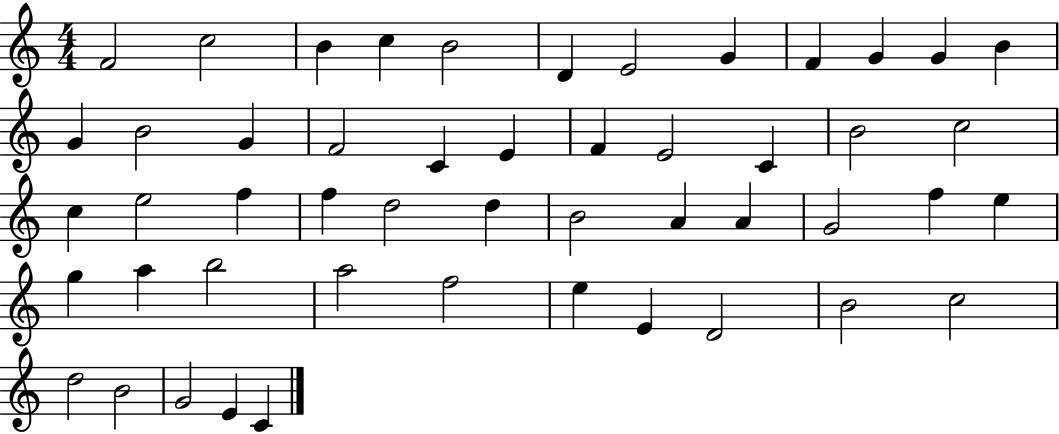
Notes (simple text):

F4/h C5/h B4/q C5/q B4/h D4/q E4/h G4/q F4/q G4/q G4/q B4/q G4/q B4/h G4/q F4/h C4/q E4/q F4/q E4/h C4/q B4/h C5/h C5/q E5/h F5/q F5/q D5/h D5/q B4/h A4/q A4/q G4/h F5/q E5/q G5/q A5/q B5/h A5/h F5/h E5/q E4/q D4/h B4/h C5/h D5/h B4/h G4/h E4/q C4/q